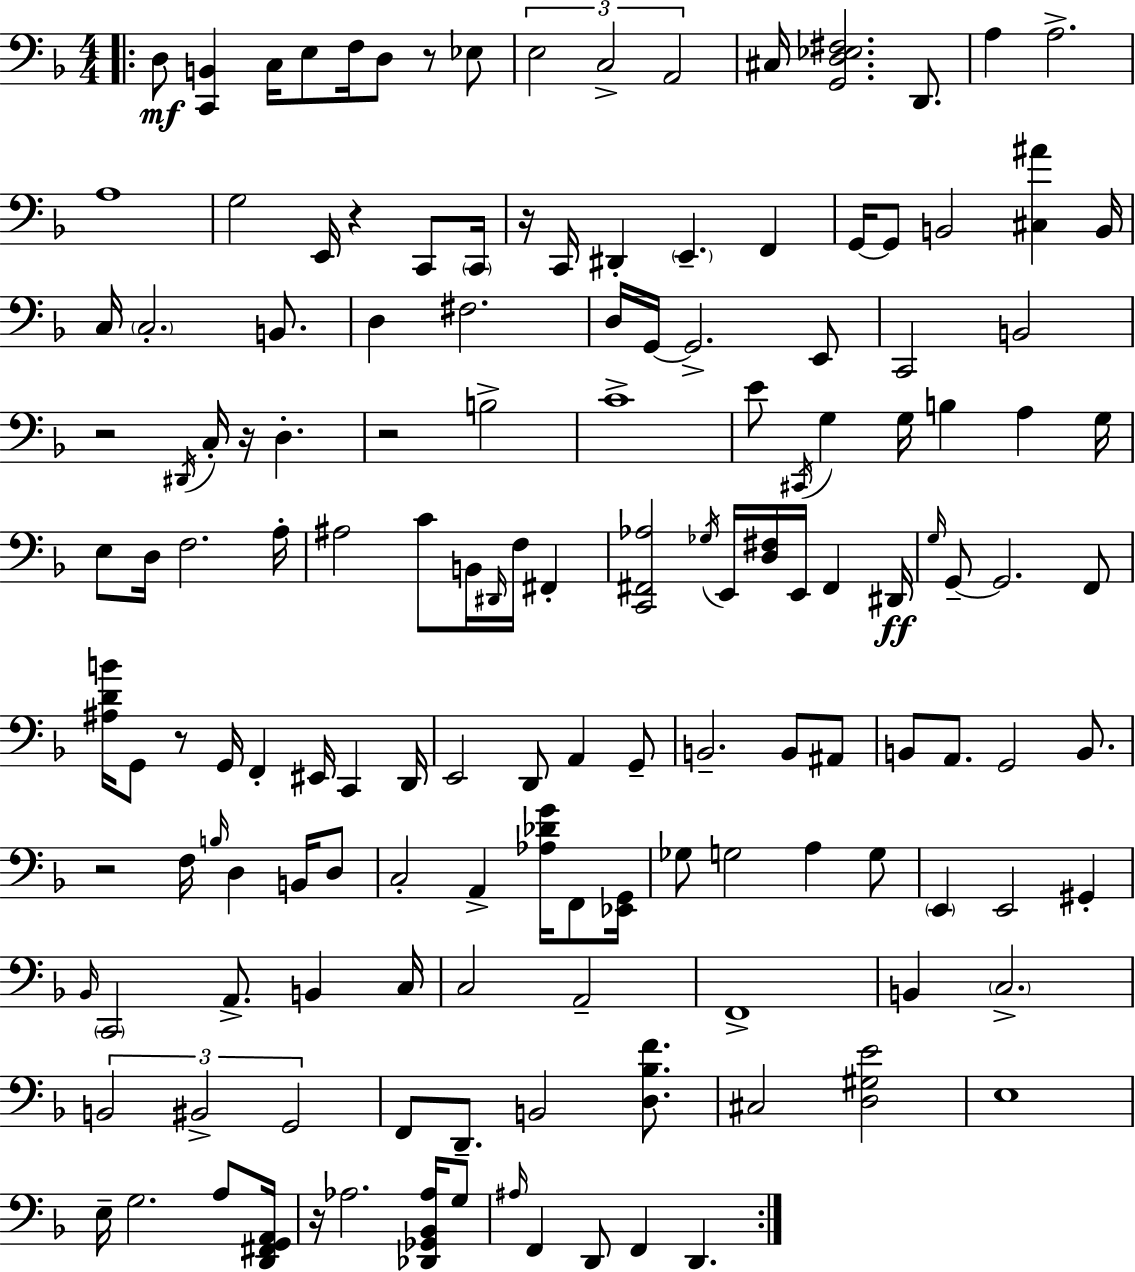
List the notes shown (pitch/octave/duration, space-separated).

D3/e [C2,B2]/q C3/s E3/e F3/s D3/e R/e Eb3/e 3(E3/h C3/h A2/h) C#3/s [G2,D3,Eb3,F#3]/h. D2/e. A3/q A3/h. A3/w G3/h E2/s R/q C2/e C2/s R/s C2/s D#2/q E2/q. F2/q G2/s G2/e B2/h [C#3,A#4]/q B2/s C3/s C3/h. B2/e. D3/q F#3/h. D3/s G2/s G2/h. E2/e C2/h B2/h R/h {D#2/s} C3/s R/s D3/q. R/h B3/h C4/w E4/e {C#2/s} G3/q G3/s B3/q A3/q G3/s E3/e D3/s F3/h. A3/s A#3/h C4/e B2/s {D#2/s} F3/s F#2/q [C2,F#2,Ab3]/h {Gb3/s} E2/s [D3,F#3]/s E2/s F#2/q D#2/s {G3/s} G2/e G2/h. F2/e [A#3,D4,B4]/s G2/e R/e G2/s F2/q E#2/s C2/q D2/s E2/h D2/e A2/q G2/e B2/h. B2/e A#2/e B2/e A2/e. G2/h B2/e. R/h F3/s {B3/s} D3/q B2/s D3/e C3/h A2/q [Ab3,Db4,G4]/s F2/e [Eb2,G2]/s Gb3/e G3/h A3/q G3/e E2/q E2/h G#2/q {Bb2/s} C2/h A2/e. B2/q C3/s C3/h A2/h F2/w B2/q C3/h. 3(B2/h B#2/h G2/h) F2/e D2/e. B2/h [D3,Bb3,F4]/e. C#3/h [D3,G#3,E4]/h E3/w E3/s G3/h. A3/e [D2,F#2,G2,A2]/s R/s Ab3/h. [Db2,Gb2,Bb2,Ab3]/s G3/e {A#3/s} F2/q D2/e F2/q D2/q.